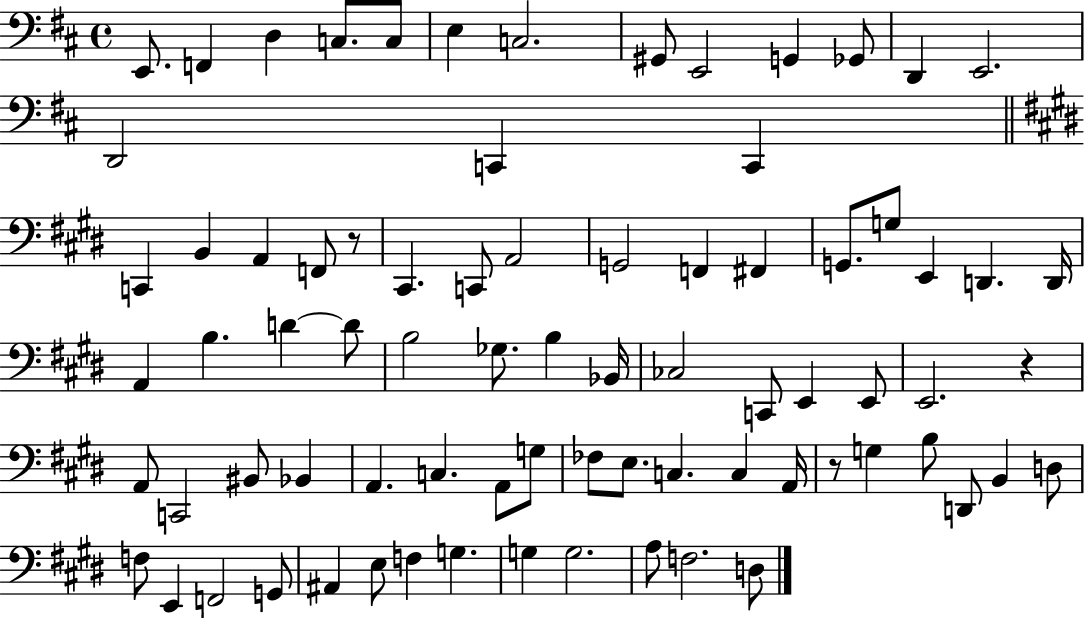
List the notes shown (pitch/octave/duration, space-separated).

E2/e. F2/q D3/q C3/e. C3/e E3/q C3/h. G#2/e E2/h G2/q Gb2/e D2/q E2/h. D2/h C2/q C2/q C2/q B2/q A2/q F2/e R/e C#2/q. C2/e A2/h G2/h F2/q F#2/q G2/e. G3/e E2/q D2/q. D2/s A2/q B3/q. D4/q D4/e B3/h Gb3/e. B3/q Bb2/s Cb3/h C2/e E2/q E2/e E2/h. R/q A2/e C2/h B#2/e Bb2/q A2/q. C3/q. A2/e G3/e Fb3/e E3/e. C3/q. C3/q A2/s R/e G3/q B3/e D2/e B2/q D3/e F3/e E2/q F2/h G2/e A#2/q E3/e F3/q G3/q. G3/q G3/h. A3/e F3/h. D3/e